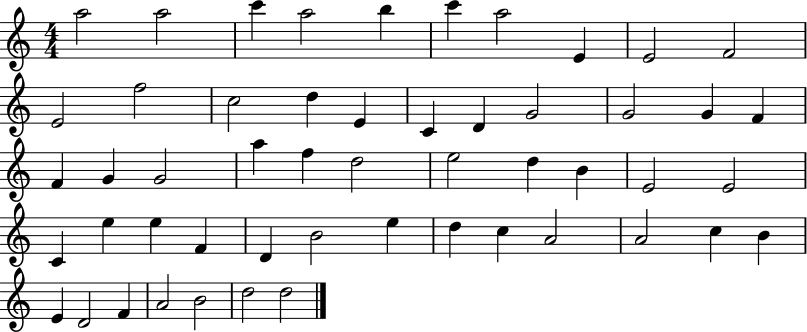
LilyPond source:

{
  \clef treble
  \numericTimeSignature
  \time 4/4
  \key c \major
  a''2 a''2 | c'''4 a''2 b''4 | c'''4 a''2 e'4 | e'2 f'2 | \break e'2 f''2 | c''2 d''4 e'4 | c'4 d'4 g'2 | g'2 g'4 f'4 | \break f'4 g'4 g'2 | a''4 f''4 d''2 | e''2 d''4 b'4 | e'2 e'2 | \break c'4 e''4 e''4 f'4 | d'4 b'2 e''4 | d''4 c''4 a'2 | a'2 c''4 b'4 | \break e'4 d'2 f'4 | a'2 b'2 | d''2 d''2 | \bar "|."
}